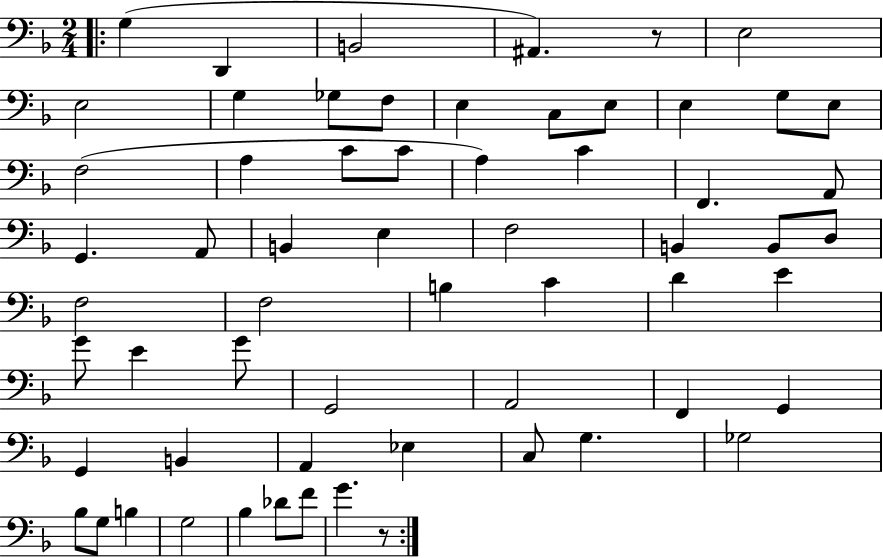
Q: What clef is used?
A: bass